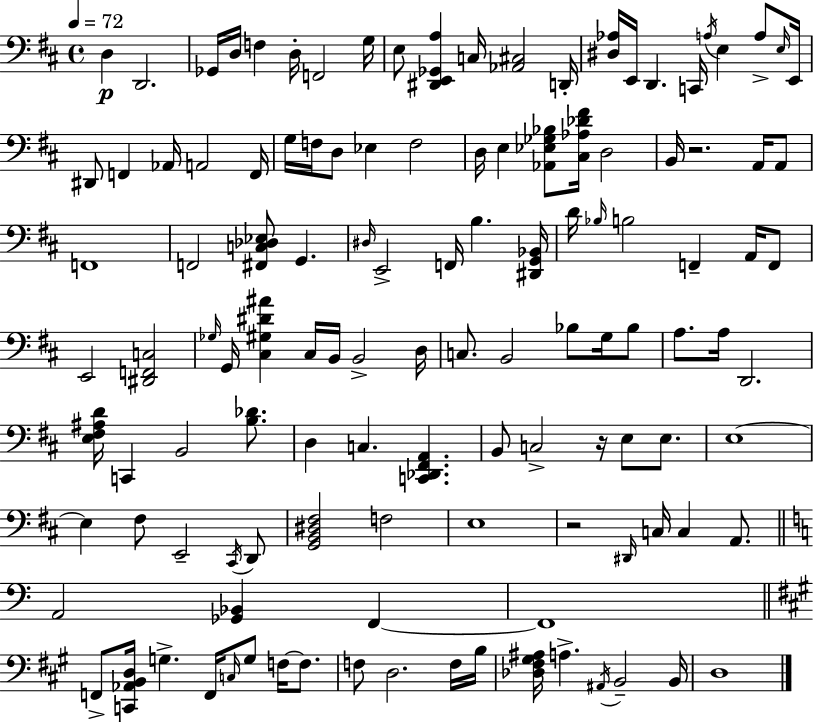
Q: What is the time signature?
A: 4/4